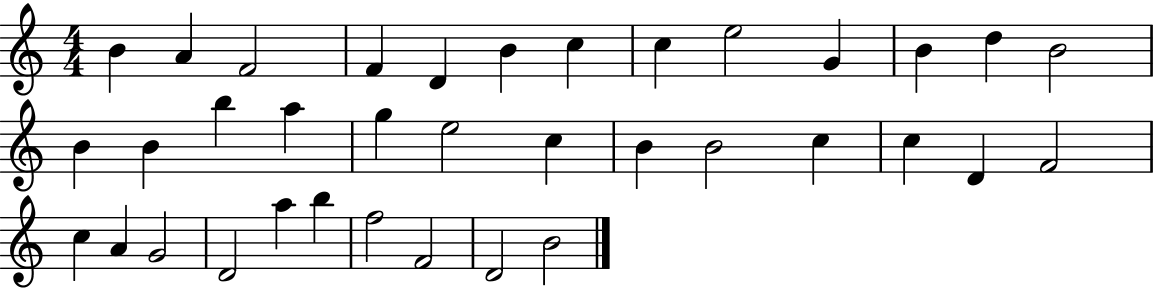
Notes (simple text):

B4/q A4/q F4/h F4/q D4/q B4/q C5/q C5/q E5/h G4/q B4/q D5/q B4/h B4/q B4/q B5/q A5/q G5/q E5/h C5/q B4/q B4/h C5/q C5/q D4/q F4/h C5/q A4/q G4/h D4/h A5/q B5/q F5/h F4/h D4/h B4/h